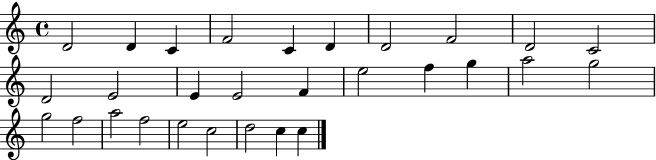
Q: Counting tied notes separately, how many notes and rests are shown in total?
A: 29